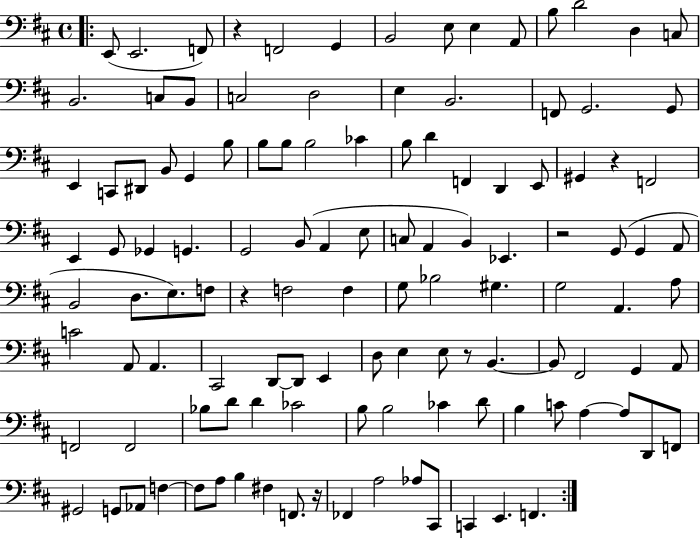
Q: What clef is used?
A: bass